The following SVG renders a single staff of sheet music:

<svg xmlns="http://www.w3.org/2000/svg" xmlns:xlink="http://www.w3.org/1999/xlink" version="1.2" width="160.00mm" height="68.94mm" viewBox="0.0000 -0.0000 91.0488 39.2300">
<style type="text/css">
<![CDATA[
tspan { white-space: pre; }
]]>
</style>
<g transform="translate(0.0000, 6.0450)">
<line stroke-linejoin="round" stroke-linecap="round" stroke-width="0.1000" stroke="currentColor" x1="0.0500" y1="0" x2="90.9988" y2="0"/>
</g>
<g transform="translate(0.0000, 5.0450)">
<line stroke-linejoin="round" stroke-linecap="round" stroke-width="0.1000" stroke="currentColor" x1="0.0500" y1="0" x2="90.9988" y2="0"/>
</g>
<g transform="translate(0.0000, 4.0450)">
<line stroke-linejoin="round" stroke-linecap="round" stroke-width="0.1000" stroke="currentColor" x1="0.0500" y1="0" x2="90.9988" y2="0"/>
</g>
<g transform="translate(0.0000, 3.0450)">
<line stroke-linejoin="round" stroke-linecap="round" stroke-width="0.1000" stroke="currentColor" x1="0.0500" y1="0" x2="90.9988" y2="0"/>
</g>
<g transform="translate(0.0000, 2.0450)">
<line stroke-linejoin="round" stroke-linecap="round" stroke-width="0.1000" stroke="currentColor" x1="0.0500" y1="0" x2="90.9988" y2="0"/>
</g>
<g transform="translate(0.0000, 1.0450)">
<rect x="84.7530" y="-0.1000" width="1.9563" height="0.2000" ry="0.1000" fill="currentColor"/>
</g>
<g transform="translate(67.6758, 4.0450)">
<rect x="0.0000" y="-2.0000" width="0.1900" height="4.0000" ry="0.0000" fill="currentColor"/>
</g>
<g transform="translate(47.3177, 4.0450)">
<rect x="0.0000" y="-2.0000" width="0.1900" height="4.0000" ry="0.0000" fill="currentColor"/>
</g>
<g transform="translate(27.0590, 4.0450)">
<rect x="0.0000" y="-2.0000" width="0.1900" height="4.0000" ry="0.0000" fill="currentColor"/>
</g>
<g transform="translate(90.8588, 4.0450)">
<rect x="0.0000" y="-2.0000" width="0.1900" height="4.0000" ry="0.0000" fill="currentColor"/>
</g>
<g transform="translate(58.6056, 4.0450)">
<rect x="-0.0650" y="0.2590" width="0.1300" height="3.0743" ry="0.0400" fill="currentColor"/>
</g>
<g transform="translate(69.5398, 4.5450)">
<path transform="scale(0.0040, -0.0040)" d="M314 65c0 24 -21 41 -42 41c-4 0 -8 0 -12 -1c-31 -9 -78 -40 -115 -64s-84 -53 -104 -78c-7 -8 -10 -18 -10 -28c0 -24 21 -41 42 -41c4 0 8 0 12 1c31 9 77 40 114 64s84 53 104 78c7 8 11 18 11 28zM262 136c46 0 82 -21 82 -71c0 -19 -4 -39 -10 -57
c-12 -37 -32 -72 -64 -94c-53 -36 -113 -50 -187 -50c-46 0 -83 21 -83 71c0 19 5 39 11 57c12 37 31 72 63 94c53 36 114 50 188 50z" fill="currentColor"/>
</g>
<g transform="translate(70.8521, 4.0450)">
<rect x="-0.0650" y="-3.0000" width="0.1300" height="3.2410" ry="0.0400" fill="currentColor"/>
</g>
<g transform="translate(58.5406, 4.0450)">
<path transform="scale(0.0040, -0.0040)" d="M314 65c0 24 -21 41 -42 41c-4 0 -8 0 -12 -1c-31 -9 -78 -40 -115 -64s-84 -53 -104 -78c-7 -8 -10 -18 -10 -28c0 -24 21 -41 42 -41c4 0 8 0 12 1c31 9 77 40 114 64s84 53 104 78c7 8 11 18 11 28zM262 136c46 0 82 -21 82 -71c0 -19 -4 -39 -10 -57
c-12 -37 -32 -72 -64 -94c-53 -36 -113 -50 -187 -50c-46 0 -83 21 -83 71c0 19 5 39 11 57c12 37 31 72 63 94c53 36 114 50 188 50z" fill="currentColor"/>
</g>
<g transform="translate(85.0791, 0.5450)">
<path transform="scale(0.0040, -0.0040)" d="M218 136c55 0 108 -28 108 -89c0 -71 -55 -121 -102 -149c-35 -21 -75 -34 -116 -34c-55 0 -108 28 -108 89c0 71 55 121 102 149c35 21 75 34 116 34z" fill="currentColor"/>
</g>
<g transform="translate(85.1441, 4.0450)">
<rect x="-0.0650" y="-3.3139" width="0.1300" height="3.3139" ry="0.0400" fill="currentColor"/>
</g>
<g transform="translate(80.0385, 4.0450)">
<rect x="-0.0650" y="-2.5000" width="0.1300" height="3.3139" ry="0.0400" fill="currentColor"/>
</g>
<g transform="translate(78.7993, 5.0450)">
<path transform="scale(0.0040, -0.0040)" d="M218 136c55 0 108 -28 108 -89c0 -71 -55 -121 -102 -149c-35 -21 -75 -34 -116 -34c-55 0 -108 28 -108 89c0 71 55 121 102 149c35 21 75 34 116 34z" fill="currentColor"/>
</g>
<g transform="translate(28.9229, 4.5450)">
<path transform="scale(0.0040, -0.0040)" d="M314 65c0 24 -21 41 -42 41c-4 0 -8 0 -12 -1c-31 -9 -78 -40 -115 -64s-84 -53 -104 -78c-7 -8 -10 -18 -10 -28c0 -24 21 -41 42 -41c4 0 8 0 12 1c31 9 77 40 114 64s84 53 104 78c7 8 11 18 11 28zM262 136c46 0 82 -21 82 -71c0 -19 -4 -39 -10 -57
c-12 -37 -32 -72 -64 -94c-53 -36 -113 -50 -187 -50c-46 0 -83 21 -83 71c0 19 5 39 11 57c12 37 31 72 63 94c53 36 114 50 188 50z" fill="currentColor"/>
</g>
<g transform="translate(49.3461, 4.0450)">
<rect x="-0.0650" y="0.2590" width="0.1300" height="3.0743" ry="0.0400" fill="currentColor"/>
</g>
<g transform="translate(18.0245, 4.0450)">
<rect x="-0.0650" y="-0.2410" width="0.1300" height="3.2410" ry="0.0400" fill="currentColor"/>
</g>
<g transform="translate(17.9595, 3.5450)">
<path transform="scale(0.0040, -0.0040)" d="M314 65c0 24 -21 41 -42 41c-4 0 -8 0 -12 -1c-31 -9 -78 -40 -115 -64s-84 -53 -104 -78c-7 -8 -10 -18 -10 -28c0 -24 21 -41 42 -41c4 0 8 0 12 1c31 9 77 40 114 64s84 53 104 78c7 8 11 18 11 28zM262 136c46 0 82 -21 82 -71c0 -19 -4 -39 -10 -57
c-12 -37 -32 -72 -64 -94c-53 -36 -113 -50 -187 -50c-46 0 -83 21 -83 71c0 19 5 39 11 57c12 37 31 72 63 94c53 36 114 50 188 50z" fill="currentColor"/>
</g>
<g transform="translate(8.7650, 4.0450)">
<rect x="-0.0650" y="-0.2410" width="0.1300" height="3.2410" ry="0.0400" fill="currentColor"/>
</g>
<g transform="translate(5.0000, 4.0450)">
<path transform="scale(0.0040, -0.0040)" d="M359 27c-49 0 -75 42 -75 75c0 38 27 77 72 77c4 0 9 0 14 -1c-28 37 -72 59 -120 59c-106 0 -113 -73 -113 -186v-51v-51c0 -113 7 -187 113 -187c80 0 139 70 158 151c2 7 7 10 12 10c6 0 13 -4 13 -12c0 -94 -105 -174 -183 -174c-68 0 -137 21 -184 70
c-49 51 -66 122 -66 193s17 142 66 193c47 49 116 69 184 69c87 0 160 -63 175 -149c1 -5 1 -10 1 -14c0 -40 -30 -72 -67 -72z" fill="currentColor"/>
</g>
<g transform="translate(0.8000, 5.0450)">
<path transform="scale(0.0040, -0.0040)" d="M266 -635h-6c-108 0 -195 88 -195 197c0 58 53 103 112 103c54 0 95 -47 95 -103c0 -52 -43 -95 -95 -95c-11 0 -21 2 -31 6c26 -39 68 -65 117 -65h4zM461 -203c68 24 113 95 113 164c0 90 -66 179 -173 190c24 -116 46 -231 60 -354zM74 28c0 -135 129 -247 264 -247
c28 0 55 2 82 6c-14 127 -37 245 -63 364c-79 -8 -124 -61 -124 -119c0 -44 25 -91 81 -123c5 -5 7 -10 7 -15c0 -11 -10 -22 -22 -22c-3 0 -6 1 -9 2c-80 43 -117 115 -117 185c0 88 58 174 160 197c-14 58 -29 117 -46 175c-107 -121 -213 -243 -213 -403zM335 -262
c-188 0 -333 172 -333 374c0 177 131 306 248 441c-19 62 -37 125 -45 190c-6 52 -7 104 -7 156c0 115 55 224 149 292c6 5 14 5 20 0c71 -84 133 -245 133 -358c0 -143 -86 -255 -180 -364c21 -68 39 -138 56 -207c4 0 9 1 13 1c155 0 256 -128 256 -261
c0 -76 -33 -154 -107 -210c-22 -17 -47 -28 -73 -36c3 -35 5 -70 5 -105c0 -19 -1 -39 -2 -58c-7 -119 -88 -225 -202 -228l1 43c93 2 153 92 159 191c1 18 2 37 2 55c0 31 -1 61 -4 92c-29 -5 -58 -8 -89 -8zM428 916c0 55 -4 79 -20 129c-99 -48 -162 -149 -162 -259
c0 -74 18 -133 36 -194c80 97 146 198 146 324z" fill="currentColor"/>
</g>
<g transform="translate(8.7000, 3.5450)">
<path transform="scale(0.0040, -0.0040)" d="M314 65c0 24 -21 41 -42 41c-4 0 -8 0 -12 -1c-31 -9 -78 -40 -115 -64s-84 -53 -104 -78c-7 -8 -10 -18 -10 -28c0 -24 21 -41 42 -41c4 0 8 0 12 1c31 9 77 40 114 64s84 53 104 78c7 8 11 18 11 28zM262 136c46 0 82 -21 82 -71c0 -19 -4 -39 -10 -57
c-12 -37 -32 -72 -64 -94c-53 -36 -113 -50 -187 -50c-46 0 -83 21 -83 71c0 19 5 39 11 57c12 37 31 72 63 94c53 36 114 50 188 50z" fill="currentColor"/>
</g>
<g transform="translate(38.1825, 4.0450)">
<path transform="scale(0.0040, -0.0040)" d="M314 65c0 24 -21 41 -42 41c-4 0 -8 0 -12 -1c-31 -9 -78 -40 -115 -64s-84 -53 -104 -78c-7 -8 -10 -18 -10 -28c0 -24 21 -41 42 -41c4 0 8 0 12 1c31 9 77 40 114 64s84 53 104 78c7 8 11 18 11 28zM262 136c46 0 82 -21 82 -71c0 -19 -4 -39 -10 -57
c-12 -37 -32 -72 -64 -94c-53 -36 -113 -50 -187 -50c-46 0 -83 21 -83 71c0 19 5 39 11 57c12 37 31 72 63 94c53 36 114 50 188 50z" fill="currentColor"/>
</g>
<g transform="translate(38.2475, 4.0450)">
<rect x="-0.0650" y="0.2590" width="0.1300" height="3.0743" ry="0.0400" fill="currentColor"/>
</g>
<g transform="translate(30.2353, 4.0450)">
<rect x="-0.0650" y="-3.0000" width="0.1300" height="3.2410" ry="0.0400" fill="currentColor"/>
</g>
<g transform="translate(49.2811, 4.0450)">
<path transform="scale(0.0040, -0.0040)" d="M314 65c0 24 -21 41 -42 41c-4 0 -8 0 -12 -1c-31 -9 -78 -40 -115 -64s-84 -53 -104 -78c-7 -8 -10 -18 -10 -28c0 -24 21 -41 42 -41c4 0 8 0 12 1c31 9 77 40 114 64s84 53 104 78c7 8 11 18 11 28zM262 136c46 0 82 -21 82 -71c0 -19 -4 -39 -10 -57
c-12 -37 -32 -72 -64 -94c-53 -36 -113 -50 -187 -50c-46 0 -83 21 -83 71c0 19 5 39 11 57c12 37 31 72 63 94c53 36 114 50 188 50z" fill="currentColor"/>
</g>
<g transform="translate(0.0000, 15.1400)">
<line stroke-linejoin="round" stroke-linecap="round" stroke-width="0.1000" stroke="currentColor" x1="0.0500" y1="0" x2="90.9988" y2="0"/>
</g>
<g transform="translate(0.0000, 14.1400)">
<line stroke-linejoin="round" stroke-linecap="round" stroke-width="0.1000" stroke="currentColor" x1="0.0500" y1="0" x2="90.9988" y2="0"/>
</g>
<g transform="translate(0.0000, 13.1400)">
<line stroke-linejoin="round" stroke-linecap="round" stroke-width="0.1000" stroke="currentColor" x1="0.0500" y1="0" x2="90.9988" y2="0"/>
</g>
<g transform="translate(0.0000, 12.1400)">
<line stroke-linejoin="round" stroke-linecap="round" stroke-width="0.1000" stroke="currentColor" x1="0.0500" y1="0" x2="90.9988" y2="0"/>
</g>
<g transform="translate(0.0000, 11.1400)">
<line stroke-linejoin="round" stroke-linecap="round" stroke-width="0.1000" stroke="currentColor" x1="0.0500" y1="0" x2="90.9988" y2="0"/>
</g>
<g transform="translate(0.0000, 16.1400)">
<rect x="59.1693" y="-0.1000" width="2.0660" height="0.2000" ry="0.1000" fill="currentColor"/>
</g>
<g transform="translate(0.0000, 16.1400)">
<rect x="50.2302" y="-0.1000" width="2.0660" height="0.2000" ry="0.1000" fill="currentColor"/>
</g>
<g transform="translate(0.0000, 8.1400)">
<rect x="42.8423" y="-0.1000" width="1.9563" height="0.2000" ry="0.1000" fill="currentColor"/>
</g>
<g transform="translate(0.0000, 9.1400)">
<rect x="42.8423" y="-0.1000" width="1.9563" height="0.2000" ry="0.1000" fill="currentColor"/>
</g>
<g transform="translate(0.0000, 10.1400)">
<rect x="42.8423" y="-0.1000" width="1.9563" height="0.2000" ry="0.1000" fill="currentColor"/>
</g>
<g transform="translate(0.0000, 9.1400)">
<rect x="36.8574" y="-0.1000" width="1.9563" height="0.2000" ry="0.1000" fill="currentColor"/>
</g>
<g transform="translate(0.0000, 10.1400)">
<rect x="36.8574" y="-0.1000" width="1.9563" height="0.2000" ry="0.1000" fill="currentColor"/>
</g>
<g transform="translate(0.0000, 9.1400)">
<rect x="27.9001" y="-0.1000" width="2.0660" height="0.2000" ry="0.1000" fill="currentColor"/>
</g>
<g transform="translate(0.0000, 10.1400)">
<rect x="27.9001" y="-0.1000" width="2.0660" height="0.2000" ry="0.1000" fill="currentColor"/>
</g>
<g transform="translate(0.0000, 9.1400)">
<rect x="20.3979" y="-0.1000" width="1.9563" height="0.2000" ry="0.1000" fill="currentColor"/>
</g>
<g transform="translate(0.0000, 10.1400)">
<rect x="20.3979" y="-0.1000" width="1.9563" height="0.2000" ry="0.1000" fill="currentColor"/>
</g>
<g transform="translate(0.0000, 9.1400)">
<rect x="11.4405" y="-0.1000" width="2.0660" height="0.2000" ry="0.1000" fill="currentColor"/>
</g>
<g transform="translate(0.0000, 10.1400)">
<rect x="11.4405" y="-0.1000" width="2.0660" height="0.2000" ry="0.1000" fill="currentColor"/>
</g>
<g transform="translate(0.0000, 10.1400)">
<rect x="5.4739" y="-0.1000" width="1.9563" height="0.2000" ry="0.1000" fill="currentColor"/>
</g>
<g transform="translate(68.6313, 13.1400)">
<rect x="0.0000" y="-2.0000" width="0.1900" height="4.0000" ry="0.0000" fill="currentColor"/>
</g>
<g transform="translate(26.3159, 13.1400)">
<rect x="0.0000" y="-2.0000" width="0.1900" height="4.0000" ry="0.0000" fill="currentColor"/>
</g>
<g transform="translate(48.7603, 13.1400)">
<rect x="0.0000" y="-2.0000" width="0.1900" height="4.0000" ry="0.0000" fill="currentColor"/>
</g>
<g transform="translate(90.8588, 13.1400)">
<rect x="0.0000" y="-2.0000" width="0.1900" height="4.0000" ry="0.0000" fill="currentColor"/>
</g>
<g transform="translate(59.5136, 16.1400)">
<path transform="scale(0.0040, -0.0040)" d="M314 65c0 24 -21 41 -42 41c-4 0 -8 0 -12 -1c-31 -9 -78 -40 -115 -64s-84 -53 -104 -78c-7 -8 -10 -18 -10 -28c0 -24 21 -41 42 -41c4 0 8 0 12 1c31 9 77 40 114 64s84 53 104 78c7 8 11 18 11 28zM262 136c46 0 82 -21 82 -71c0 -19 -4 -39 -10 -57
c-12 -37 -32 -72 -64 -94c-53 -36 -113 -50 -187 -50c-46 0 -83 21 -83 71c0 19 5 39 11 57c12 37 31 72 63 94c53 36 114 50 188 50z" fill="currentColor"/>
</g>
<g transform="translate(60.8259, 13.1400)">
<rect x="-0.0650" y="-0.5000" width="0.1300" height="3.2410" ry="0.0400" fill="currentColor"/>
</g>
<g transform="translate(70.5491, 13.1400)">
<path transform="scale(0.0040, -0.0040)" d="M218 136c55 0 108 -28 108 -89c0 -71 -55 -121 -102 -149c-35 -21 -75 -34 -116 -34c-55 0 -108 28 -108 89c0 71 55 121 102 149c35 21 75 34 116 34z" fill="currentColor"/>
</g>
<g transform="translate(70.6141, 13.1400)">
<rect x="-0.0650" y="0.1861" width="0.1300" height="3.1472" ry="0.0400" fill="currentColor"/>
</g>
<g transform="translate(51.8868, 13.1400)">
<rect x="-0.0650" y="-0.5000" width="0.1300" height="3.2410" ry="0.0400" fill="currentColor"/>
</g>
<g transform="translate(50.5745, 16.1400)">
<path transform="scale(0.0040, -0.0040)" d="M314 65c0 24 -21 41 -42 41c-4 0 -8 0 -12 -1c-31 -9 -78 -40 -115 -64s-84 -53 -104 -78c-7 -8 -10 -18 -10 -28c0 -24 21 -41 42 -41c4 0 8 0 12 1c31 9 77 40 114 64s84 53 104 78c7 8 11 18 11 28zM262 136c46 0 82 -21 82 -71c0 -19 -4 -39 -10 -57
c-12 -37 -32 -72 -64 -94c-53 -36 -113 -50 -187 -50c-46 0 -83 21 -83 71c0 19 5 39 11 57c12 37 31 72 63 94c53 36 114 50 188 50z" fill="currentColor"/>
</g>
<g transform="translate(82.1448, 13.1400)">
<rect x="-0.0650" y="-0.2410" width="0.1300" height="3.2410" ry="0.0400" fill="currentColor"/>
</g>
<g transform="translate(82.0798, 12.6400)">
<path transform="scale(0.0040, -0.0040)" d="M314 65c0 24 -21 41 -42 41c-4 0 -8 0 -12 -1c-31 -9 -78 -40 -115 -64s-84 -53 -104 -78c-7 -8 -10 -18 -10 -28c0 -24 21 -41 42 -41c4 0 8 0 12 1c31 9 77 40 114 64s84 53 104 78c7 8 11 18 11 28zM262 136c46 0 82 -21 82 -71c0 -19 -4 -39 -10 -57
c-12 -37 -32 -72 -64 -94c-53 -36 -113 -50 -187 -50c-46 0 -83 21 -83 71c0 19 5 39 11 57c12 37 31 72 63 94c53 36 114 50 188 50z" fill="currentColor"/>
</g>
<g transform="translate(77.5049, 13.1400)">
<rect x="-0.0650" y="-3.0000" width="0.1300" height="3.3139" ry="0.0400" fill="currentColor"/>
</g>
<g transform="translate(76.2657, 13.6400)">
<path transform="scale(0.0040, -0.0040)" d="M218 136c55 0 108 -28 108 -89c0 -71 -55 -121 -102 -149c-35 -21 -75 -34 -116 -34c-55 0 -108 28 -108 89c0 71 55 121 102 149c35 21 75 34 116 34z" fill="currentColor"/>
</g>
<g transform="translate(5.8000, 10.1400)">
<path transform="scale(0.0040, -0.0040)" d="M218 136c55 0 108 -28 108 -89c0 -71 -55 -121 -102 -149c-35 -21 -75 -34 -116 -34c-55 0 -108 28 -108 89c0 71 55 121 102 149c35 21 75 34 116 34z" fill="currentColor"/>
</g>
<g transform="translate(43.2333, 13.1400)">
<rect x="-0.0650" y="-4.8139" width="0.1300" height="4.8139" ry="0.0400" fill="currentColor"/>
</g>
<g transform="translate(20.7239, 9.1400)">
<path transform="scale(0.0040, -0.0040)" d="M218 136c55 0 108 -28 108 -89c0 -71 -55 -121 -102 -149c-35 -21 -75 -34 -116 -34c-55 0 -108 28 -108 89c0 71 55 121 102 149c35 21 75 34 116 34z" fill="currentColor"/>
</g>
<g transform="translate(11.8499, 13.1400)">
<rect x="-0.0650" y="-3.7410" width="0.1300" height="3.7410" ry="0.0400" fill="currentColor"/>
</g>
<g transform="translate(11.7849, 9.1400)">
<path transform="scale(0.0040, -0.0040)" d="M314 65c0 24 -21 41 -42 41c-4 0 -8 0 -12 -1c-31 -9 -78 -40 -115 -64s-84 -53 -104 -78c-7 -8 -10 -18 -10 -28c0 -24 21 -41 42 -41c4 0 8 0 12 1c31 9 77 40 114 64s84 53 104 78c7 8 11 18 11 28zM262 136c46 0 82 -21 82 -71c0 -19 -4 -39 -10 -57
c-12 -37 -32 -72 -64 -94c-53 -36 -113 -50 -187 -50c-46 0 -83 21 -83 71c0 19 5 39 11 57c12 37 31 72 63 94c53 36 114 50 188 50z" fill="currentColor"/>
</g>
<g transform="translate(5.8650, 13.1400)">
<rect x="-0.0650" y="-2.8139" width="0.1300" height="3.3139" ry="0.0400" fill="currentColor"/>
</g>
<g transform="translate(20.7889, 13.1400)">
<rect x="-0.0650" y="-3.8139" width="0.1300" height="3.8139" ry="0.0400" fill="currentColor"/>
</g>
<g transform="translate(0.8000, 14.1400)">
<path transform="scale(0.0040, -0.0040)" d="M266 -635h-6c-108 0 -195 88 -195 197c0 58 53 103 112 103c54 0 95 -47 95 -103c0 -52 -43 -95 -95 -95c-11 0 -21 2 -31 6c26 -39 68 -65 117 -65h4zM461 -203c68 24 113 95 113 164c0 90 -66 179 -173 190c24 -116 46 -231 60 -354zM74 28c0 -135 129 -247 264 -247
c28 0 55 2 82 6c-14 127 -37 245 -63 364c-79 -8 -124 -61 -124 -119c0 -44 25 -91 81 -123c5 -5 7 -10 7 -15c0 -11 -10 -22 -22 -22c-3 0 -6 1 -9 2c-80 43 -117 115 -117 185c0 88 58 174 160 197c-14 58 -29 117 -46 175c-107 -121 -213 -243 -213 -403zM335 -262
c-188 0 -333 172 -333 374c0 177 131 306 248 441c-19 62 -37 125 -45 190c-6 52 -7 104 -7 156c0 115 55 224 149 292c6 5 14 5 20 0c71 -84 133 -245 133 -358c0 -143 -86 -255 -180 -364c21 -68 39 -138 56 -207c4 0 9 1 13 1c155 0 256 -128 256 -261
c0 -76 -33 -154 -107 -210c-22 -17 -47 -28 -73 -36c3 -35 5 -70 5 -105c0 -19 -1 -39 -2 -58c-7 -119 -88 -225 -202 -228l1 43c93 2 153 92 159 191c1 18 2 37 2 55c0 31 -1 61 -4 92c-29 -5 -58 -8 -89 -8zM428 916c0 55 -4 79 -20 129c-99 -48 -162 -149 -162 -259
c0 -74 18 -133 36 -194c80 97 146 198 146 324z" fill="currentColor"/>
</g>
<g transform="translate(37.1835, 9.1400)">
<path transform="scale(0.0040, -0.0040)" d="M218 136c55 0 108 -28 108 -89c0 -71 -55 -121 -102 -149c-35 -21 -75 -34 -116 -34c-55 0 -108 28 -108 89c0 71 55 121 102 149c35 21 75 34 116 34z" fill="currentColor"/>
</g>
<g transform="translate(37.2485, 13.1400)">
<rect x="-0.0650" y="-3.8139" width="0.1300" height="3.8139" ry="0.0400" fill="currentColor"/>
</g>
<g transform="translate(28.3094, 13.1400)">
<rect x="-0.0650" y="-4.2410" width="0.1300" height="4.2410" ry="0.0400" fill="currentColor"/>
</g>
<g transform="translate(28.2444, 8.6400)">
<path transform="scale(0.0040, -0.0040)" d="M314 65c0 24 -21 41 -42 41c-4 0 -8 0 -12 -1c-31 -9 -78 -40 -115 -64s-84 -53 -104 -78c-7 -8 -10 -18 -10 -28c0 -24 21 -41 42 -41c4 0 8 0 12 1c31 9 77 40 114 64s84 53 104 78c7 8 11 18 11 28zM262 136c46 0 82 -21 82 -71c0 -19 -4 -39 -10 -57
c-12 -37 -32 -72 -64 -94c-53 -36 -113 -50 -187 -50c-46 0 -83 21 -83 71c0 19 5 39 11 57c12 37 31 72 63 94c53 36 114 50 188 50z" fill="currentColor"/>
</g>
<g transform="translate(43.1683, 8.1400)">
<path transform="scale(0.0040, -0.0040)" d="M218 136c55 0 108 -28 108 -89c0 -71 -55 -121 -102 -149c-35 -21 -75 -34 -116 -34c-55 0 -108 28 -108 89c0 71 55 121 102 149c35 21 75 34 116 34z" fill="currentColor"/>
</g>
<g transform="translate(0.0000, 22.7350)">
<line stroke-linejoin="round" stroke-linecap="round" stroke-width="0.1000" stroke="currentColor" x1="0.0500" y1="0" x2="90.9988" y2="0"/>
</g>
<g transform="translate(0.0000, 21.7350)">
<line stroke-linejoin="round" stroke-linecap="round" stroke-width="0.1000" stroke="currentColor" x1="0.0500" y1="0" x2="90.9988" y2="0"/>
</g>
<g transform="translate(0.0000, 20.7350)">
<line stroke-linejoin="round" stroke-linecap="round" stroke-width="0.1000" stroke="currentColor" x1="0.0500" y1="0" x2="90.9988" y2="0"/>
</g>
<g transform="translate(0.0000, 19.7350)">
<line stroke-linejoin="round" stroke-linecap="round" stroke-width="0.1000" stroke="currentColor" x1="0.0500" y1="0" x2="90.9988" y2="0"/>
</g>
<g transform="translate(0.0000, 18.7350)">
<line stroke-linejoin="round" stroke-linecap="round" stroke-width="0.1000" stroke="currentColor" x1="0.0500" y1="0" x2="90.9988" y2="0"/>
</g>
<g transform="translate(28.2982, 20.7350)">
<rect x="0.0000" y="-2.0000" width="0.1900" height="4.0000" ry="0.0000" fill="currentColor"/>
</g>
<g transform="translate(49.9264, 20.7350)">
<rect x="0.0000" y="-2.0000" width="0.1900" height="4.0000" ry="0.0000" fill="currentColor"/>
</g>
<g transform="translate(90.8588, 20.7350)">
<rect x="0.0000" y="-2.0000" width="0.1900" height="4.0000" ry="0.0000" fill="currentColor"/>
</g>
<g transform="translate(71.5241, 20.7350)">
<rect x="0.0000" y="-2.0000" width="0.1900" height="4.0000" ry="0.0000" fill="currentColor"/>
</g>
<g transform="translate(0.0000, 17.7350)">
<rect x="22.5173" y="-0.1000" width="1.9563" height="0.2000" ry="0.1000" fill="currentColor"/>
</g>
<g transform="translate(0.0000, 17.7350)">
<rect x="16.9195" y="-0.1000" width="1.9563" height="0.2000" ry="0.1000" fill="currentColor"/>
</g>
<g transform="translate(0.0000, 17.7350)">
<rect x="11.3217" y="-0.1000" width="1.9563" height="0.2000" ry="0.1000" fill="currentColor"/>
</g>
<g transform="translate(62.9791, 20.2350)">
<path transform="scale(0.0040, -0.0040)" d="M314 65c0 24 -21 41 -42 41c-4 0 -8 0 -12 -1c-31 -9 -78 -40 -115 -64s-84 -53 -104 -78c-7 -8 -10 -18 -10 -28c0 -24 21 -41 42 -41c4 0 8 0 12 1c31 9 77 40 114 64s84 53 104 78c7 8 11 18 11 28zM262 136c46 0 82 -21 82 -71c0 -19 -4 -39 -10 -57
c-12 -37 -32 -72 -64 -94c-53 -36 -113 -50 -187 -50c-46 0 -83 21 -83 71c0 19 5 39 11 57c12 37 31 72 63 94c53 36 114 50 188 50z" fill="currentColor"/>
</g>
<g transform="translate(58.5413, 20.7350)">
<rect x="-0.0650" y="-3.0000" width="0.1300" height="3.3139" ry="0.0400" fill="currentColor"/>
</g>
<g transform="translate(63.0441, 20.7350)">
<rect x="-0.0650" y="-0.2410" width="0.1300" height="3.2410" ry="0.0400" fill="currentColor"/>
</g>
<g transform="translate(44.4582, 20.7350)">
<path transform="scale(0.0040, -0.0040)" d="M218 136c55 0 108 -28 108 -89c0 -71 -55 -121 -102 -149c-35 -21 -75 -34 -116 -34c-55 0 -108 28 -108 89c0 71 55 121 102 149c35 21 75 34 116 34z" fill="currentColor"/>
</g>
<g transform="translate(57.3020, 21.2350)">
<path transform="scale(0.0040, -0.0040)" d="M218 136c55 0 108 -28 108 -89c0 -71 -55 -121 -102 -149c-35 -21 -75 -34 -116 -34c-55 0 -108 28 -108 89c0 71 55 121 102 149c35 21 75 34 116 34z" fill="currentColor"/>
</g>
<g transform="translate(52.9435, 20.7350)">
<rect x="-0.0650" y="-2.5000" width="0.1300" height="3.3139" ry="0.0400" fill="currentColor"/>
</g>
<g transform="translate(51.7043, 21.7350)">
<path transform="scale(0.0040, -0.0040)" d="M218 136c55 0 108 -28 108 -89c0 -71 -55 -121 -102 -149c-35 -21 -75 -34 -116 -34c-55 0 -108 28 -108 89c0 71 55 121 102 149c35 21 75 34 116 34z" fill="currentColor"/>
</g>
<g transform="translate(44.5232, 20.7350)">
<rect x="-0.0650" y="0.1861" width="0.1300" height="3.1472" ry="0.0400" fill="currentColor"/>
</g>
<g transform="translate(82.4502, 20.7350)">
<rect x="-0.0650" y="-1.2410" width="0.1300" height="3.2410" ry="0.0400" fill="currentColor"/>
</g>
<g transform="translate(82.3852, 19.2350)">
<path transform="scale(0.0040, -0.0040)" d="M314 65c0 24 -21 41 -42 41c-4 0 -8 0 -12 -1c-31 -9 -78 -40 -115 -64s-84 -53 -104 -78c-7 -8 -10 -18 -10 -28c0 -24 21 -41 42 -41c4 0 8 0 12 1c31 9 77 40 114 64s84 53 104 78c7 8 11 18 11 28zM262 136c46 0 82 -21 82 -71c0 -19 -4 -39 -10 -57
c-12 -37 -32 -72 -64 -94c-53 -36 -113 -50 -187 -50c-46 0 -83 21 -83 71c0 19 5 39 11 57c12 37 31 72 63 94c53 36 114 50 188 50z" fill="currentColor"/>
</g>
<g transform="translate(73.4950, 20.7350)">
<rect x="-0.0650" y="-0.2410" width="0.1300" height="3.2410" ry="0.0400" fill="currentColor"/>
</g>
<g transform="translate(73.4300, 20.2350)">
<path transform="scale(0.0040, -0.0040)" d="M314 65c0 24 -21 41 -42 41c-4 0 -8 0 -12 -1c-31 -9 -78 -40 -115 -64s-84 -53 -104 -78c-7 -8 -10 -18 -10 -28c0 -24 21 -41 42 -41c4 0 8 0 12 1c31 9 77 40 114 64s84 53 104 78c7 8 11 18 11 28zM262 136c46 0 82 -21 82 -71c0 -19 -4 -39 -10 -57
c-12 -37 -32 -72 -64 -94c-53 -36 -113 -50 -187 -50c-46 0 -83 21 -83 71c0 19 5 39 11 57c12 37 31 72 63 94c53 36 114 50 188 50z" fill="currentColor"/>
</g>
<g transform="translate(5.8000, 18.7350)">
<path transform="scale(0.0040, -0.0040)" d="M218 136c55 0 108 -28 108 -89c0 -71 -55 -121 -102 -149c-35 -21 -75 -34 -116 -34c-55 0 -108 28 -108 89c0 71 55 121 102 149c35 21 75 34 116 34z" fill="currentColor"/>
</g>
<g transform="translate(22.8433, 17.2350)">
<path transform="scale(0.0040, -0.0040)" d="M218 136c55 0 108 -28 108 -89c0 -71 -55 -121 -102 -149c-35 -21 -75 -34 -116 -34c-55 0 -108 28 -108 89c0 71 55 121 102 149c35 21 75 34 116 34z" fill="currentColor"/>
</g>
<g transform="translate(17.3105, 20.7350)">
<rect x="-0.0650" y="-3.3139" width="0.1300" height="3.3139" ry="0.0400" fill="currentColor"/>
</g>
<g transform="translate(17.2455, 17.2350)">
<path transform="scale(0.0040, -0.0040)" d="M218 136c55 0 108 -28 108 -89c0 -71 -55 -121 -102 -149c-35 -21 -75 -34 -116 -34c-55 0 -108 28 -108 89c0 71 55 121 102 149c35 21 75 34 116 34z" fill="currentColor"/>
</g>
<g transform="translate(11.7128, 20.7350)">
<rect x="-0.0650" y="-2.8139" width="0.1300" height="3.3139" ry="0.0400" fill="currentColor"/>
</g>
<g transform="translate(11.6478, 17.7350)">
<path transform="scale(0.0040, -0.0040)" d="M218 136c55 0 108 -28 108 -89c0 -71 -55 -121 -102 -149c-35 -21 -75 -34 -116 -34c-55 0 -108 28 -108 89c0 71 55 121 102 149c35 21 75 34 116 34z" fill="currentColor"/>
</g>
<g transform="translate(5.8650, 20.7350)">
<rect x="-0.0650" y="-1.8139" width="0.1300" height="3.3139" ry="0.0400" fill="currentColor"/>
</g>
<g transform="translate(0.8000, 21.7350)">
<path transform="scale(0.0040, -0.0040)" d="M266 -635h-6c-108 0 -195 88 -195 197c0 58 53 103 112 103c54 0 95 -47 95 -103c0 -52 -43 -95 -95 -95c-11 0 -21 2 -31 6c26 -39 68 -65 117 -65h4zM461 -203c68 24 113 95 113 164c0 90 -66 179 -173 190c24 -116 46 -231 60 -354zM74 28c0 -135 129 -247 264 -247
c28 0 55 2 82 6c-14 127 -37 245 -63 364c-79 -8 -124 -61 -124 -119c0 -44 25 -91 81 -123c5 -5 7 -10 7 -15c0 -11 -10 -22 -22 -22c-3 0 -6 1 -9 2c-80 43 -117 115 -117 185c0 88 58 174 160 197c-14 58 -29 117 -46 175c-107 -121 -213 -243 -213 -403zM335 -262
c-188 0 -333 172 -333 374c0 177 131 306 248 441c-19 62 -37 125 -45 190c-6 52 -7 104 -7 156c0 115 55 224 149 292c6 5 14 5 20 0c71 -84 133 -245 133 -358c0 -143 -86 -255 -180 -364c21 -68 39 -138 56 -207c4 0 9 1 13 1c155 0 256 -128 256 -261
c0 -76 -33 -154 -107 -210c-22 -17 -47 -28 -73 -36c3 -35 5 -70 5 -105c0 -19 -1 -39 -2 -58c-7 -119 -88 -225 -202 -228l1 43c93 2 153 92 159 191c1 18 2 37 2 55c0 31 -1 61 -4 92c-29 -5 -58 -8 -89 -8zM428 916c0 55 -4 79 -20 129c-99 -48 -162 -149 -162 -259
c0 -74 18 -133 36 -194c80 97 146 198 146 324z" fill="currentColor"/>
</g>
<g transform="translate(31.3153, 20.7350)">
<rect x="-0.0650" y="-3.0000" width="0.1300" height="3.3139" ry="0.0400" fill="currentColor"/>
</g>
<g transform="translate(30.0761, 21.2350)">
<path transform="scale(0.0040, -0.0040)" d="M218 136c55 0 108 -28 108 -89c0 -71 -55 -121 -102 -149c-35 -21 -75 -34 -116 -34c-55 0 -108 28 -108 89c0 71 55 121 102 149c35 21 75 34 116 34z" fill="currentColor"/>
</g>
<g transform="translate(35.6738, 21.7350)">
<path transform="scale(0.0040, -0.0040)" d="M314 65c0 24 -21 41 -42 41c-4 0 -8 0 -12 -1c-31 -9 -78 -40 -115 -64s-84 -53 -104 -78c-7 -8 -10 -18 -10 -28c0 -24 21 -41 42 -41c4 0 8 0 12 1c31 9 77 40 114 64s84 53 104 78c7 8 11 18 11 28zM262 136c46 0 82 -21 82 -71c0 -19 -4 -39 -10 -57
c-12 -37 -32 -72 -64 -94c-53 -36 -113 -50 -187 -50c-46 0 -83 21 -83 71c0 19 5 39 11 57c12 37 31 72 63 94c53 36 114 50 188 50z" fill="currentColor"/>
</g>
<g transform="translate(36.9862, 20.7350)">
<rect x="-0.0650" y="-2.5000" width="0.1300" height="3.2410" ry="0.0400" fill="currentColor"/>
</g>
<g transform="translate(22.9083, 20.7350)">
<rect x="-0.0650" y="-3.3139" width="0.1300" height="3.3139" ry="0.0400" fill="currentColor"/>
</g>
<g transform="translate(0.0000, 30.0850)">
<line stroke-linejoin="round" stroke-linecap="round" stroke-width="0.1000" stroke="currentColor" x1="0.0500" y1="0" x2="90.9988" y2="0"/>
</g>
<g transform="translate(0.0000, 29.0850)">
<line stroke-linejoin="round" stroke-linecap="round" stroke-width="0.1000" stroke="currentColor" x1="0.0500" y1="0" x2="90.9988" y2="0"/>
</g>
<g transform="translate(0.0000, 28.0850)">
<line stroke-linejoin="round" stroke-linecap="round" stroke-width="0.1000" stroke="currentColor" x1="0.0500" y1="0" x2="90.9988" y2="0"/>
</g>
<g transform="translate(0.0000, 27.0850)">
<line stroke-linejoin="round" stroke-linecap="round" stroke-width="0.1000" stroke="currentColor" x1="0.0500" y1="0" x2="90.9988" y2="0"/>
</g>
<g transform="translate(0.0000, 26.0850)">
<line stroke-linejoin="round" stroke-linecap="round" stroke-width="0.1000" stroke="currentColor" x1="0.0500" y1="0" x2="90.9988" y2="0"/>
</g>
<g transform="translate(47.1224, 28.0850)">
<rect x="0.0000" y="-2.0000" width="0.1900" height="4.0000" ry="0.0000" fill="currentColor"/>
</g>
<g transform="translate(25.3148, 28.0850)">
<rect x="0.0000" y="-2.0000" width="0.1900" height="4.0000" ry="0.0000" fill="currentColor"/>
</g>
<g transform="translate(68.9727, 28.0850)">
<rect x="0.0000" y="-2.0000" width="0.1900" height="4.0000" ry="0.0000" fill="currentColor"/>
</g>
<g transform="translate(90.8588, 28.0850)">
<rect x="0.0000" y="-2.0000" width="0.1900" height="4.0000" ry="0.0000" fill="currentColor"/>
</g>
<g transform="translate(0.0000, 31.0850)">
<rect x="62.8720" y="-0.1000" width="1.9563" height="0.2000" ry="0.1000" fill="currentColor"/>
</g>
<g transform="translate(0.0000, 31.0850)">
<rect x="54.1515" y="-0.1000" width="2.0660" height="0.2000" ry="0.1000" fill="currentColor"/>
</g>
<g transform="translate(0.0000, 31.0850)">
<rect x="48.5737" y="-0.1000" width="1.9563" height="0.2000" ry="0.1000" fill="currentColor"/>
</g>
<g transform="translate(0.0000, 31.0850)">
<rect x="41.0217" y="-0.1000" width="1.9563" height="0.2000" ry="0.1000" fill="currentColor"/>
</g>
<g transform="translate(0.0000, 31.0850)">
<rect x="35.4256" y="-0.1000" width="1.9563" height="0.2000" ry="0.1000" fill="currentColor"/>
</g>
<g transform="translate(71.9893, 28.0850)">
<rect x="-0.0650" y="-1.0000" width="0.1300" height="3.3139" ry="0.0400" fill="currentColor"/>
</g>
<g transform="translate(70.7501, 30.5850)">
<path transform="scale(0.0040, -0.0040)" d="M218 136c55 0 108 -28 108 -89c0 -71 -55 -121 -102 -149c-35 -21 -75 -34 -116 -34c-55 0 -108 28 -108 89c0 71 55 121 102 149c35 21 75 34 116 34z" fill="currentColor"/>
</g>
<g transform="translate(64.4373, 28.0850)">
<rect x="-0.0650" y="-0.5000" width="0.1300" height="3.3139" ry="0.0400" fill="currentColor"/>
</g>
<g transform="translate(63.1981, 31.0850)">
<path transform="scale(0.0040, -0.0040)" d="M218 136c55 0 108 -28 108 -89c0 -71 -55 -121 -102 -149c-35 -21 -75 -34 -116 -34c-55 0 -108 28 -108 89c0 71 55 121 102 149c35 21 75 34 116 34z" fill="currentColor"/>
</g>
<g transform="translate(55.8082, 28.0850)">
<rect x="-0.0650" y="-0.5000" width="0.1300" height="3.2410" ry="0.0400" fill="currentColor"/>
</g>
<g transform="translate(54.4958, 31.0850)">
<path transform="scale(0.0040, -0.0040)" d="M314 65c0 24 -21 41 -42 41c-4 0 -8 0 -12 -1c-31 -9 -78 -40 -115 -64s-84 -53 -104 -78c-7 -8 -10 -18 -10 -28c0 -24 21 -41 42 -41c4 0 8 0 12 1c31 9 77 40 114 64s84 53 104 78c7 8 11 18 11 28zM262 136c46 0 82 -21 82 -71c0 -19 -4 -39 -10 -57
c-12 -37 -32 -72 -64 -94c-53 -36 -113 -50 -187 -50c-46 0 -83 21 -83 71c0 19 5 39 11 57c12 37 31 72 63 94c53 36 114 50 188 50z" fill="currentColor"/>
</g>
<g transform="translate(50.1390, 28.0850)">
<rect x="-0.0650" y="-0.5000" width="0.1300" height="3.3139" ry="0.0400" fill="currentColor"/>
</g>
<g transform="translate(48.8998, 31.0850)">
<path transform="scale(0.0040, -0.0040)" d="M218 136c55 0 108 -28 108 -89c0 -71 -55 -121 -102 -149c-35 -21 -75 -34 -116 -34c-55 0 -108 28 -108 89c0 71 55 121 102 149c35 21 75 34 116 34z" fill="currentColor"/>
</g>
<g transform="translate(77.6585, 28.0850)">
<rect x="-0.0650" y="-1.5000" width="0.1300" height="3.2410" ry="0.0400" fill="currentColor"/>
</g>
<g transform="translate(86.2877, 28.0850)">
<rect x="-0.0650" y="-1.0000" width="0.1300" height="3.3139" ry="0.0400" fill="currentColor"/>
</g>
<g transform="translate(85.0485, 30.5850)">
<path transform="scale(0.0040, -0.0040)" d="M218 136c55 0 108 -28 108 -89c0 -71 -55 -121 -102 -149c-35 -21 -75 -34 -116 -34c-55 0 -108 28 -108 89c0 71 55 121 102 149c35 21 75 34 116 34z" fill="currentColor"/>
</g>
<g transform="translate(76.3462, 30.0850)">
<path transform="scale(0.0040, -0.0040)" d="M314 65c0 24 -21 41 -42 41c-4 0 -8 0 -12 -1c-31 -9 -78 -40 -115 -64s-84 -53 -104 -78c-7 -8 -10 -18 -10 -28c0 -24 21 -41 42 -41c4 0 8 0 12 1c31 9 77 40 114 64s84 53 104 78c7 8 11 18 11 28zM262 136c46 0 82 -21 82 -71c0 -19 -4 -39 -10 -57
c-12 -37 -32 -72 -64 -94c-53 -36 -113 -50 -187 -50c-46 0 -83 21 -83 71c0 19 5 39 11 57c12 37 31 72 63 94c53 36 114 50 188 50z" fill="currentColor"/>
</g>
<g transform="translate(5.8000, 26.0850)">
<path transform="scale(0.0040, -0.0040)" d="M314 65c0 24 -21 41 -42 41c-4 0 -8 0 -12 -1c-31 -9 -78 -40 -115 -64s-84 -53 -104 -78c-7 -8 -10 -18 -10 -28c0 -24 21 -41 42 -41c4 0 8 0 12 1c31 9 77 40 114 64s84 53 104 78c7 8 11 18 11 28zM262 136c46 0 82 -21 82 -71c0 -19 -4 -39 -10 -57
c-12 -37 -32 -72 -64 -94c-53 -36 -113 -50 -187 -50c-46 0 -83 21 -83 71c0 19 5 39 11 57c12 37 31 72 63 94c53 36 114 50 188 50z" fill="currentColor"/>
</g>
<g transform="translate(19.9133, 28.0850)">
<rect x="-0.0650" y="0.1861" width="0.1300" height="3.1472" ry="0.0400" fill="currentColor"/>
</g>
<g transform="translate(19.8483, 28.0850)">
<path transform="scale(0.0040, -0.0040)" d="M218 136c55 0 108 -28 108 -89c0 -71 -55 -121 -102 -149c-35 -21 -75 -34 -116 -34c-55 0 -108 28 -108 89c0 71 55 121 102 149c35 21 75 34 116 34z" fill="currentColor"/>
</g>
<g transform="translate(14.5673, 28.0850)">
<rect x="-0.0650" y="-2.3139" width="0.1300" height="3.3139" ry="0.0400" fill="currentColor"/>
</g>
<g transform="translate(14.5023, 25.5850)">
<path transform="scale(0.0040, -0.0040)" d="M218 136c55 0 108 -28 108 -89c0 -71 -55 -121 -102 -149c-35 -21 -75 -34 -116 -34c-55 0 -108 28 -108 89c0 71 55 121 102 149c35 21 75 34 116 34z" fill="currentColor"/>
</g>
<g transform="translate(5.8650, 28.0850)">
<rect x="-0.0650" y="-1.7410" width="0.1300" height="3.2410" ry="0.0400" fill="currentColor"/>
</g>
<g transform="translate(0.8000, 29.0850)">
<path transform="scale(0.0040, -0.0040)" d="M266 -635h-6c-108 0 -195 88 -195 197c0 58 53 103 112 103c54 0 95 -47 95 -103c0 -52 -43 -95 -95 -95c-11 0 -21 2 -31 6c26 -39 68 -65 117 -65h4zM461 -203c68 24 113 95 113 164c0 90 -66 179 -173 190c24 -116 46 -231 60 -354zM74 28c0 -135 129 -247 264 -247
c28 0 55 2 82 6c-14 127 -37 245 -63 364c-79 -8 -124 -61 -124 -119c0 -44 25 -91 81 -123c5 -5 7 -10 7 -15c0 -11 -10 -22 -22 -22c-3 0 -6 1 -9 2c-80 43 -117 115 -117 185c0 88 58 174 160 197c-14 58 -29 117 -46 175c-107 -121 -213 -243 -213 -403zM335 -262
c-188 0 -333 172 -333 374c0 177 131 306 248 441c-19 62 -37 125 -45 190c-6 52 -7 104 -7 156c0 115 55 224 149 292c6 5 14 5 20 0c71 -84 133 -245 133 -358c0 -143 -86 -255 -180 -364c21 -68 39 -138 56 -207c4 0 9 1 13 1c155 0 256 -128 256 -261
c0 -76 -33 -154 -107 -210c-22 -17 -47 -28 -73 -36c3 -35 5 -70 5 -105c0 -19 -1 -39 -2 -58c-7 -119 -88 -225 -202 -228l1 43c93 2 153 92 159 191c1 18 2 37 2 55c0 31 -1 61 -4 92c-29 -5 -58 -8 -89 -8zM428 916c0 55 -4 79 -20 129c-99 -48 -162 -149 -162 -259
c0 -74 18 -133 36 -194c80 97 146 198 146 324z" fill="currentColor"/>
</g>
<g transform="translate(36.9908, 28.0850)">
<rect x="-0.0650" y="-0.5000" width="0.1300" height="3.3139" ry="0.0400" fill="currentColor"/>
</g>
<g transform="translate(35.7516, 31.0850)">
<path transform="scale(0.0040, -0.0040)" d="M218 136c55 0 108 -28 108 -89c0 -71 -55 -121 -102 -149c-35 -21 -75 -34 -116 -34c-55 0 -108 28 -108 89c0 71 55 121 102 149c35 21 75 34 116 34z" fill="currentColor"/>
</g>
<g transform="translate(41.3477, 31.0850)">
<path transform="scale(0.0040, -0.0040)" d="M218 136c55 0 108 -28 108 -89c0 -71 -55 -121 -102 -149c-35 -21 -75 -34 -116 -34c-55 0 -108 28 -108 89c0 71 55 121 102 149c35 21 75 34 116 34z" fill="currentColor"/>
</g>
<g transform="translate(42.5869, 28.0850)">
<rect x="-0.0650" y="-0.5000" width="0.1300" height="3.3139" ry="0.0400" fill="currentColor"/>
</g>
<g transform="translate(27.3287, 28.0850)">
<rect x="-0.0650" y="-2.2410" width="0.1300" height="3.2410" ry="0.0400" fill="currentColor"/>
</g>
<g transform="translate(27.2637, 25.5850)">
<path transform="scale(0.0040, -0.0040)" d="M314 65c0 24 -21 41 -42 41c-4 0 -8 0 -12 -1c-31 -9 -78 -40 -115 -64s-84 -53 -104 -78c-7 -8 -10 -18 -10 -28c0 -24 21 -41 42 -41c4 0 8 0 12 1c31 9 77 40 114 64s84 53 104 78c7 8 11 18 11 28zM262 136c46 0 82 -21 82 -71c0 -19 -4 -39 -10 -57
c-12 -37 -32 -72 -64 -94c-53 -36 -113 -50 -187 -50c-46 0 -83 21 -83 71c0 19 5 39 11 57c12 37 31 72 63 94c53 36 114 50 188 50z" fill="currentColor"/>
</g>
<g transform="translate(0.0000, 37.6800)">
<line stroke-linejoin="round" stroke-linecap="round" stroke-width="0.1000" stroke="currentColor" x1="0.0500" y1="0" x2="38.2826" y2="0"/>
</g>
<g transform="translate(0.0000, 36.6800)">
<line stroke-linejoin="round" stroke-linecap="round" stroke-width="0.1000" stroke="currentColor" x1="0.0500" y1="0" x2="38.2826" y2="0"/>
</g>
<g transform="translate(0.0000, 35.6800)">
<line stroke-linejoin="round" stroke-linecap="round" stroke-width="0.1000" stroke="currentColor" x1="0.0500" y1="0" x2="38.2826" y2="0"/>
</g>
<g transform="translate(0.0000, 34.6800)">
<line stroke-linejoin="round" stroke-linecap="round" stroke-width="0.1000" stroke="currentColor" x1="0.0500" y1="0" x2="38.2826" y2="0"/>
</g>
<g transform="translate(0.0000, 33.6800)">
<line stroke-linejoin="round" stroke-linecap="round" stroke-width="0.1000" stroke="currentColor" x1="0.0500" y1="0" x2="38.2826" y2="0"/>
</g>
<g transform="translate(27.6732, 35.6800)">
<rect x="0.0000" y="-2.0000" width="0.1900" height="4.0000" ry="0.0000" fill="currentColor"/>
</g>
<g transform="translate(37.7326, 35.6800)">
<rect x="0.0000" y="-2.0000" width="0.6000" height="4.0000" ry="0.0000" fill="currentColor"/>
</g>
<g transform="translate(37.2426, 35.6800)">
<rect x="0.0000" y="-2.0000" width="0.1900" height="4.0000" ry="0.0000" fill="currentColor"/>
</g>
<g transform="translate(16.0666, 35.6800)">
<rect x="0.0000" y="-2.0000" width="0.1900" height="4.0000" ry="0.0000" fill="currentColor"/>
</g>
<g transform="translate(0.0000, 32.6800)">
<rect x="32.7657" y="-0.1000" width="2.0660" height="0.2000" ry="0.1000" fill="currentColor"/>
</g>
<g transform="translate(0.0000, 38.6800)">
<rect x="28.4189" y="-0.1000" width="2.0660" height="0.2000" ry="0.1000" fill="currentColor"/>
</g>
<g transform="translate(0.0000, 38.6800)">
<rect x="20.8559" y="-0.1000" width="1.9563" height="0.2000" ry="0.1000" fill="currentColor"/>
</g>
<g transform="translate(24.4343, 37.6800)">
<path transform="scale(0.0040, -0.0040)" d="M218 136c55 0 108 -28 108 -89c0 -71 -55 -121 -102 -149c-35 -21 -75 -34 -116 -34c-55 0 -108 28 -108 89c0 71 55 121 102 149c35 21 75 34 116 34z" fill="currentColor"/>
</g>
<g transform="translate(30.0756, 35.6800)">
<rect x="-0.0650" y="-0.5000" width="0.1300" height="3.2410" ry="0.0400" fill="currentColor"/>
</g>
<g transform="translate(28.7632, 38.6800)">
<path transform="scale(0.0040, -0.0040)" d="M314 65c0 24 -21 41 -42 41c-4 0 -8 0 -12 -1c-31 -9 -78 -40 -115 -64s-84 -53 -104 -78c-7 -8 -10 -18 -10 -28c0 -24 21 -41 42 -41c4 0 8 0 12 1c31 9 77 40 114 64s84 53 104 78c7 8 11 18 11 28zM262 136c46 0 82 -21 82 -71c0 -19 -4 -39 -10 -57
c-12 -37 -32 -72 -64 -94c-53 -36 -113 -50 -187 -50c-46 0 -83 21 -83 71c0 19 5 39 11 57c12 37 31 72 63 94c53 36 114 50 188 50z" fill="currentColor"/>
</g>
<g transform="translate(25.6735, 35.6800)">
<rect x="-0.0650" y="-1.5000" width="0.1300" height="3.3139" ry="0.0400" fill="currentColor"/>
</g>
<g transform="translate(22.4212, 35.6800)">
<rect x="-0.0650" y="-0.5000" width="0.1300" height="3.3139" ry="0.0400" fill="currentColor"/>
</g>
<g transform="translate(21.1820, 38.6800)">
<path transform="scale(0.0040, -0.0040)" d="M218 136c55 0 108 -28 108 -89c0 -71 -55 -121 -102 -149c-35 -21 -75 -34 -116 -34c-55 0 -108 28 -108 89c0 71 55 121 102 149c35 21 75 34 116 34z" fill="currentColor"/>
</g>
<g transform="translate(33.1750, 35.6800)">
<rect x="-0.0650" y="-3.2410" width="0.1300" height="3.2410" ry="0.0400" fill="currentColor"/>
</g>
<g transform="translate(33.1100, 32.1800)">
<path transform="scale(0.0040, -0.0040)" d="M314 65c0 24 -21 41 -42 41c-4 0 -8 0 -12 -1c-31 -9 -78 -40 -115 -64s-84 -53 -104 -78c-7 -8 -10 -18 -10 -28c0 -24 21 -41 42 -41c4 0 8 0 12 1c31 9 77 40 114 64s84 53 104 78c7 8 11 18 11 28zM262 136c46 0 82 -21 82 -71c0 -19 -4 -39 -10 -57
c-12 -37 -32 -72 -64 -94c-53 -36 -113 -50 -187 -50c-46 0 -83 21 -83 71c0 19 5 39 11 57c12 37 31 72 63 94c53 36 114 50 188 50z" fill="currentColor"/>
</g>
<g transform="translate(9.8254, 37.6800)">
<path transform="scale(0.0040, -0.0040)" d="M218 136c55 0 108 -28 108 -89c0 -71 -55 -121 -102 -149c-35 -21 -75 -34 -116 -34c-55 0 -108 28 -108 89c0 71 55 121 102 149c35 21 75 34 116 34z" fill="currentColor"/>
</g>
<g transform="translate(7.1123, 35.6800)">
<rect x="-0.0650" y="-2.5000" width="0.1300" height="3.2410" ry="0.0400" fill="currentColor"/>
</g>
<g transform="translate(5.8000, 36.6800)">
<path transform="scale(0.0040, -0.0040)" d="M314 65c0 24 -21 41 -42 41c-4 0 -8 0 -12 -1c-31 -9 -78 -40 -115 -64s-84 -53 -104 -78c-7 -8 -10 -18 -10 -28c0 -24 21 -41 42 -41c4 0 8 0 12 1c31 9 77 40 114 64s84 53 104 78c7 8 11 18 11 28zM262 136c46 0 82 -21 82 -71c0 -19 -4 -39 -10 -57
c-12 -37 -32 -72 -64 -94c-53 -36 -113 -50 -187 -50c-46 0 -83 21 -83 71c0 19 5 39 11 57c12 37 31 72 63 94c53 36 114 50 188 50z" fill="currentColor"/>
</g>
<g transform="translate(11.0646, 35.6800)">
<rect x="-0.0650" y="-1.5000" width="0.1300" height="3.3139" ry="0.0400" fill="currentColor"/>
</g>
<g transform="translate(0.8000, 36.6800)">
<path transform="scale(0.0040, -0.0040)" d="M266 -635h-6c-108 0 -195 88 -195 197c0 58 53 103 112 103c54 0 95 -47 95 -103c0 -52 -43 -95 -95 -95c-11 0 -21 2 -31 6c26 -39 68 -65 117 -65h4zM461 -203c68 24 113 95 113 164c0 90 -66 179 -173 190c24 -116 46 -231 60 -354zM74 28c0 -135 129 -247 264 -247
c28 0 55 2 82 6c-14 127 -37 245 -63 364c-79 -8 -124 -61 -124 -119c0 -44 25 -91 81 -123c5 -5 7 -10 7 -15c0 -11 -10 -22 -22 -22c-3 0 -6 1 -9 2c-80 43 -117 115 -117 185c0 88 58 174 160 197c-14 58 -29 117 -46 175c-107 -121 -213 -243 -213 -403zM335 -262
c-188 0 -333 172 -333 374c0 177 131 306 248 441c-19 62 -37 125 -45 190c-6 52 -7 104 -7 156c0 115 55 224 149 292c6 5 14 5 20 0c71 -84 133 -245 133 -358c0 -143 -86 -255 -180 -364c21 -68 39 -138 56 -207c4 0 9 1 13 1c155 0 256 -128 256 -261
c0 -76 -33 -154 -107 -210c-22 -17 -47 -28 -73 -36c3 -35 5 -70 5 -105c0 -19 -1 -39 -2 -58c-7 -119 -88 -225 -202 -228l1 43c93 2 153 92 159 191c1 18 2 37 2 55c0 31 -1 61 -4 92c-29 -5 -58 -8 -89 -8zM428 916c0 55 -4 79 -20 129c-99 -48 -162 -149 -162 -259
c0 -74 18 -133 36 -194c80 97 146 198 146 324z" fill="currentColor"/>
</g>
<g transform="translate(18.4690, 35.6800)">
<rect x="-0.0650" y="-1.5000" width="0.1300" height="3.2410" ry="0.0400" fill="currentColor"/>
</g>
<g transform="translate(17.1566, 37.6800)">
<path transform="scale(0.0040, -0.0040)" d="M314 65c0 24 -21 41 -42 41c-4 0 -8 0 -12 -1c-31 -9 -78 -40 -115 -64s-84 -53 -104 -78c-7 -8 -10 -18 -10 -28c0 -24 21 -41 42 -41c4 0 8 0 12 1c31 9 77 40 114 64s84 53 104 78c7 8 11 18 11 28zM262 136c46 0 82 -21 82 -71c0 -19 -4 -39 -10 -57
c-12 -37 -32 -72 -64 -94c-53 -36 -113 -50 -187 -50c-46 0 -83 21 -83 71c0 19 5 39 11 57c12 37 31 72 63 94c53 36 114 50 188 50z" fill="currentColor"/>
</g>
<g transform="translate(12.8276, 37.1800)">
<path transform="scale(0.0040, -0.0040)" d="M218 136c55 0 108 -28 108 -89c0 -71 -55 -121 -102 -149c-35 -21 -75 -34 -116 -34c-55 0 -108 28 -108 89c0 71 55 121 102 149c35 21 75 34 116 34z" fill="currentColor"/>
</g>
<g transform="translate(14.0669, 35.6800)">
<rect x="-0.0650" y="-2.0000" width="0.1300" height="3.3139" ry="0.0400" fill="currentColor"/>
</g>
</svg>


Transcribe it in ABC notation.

X:1
T:
M:C
L:1/8
K:C
c4 c4 | A4 B4 | B4 B4 | A4 G2 b2 |
a2 c'4 c'2 | d'4 c'2 e'2 | C4 C4 | B2 A2 c4 |
f2 a2 b2 b2 | A2 G4 B2 | G2 A2 c4 | c4 e4 |
f4 g2 B2 | g4 C2 C2 | C2 C4 C2 | D2 E4 D2 |
G4 E2 F2 | E4 C2 E2 | C4 b4 |]